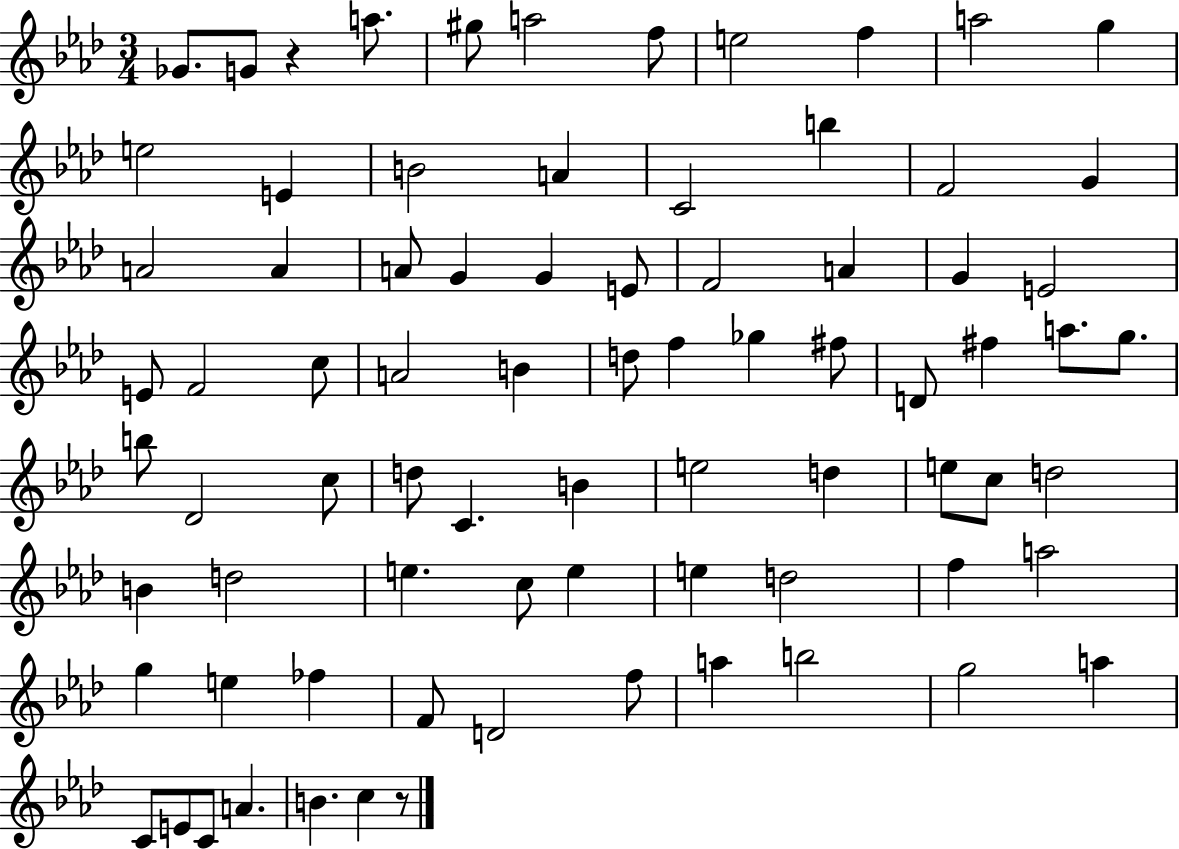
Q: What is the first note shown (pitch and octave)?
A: Gb4